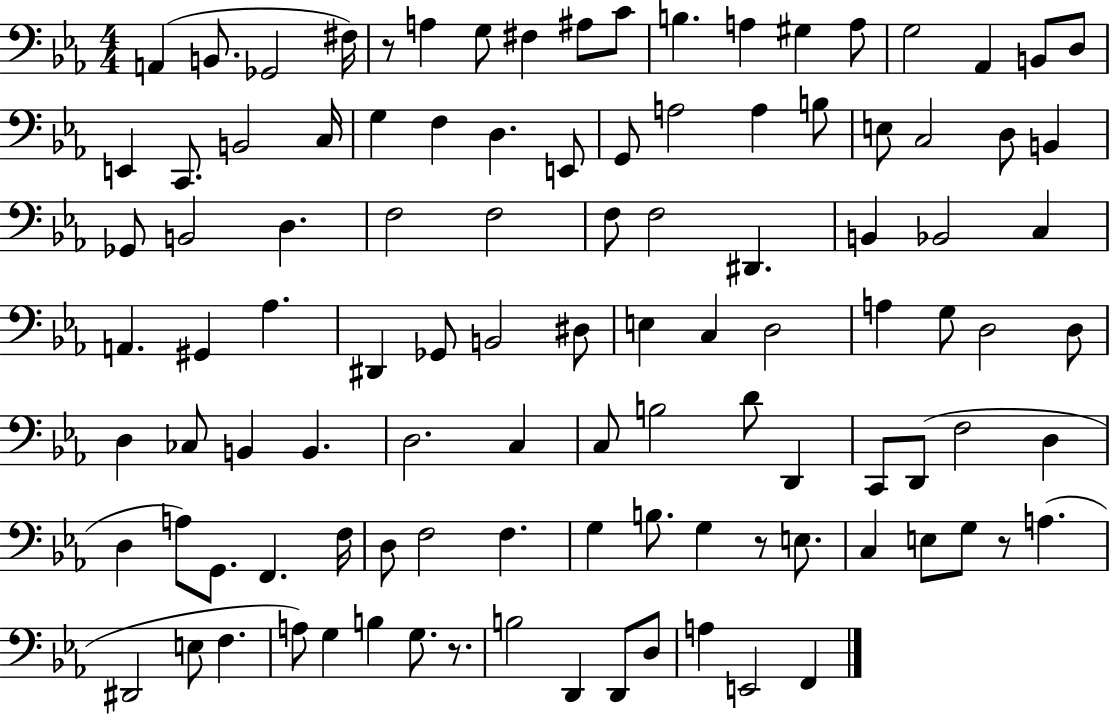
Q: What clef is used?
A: bass